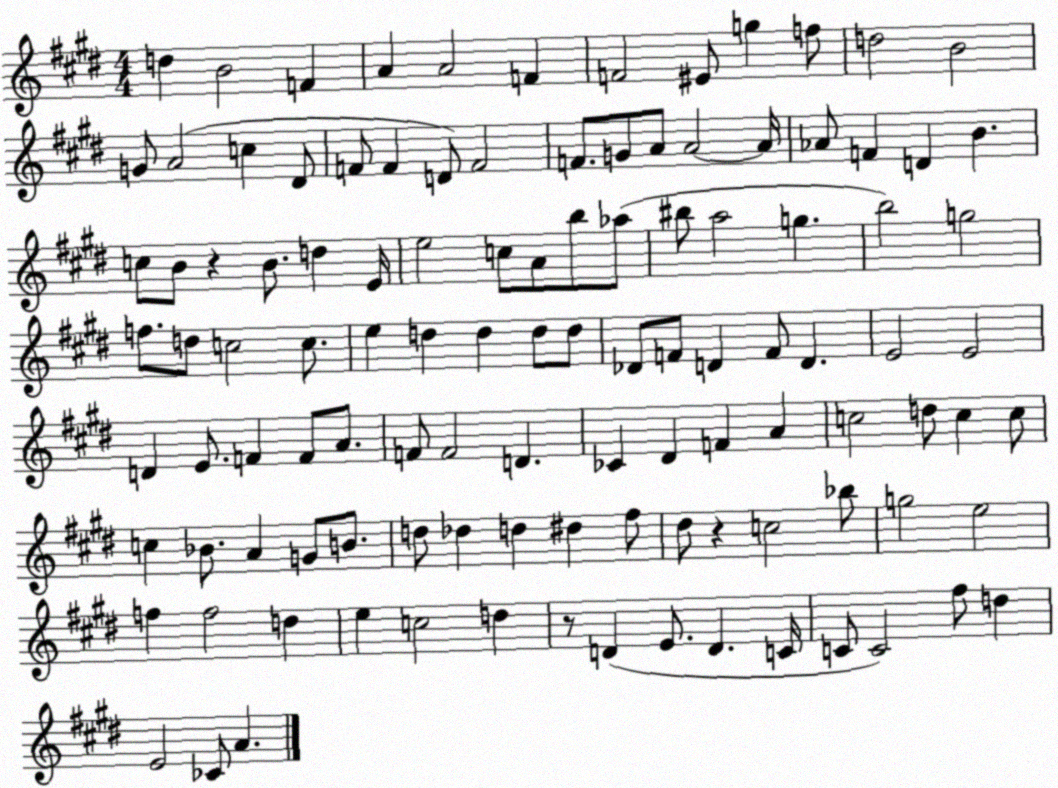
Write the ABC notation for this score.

X:1
T:
M:4/4
L:1/8
K:E
=d2 B4 =F2 | A2 A4 =F2 | =F4 ^E =g2 =f | =d4 B4 |
=G (A4 =c2 D | =F =F2 =D) =F4 | =F3/2 =G A A4- A/2 | _A =F2 =D2 B3 |
=c B z2 B3/2 =d2 E/2 | e4 =c A b (_a | ^b a4 =g3 | b4) =g4 |
=f3/2 =d =c4 =c3/2 | e2 =d2 =d2 =d =d | _D =F =D2 =F =D3 | E4 E4 |
=D2 E3/2 =F2 =F A3/2 | =F =F4 =D3 | _C2 D2 =F2 A2 | =c4 =d =c2 =c |
=c2 _B3/2 A2 =G =B3/2 | =d _d2 =d2 ^d2 f | d z2 =c4 _b | =g4 e4 |
=f2 =f4 =d2 | e2 =c4 =d2 | z (=D2 E3/2 =D3 =C/2 | =C =C4) f =d2 |
E4 _C A3 |]